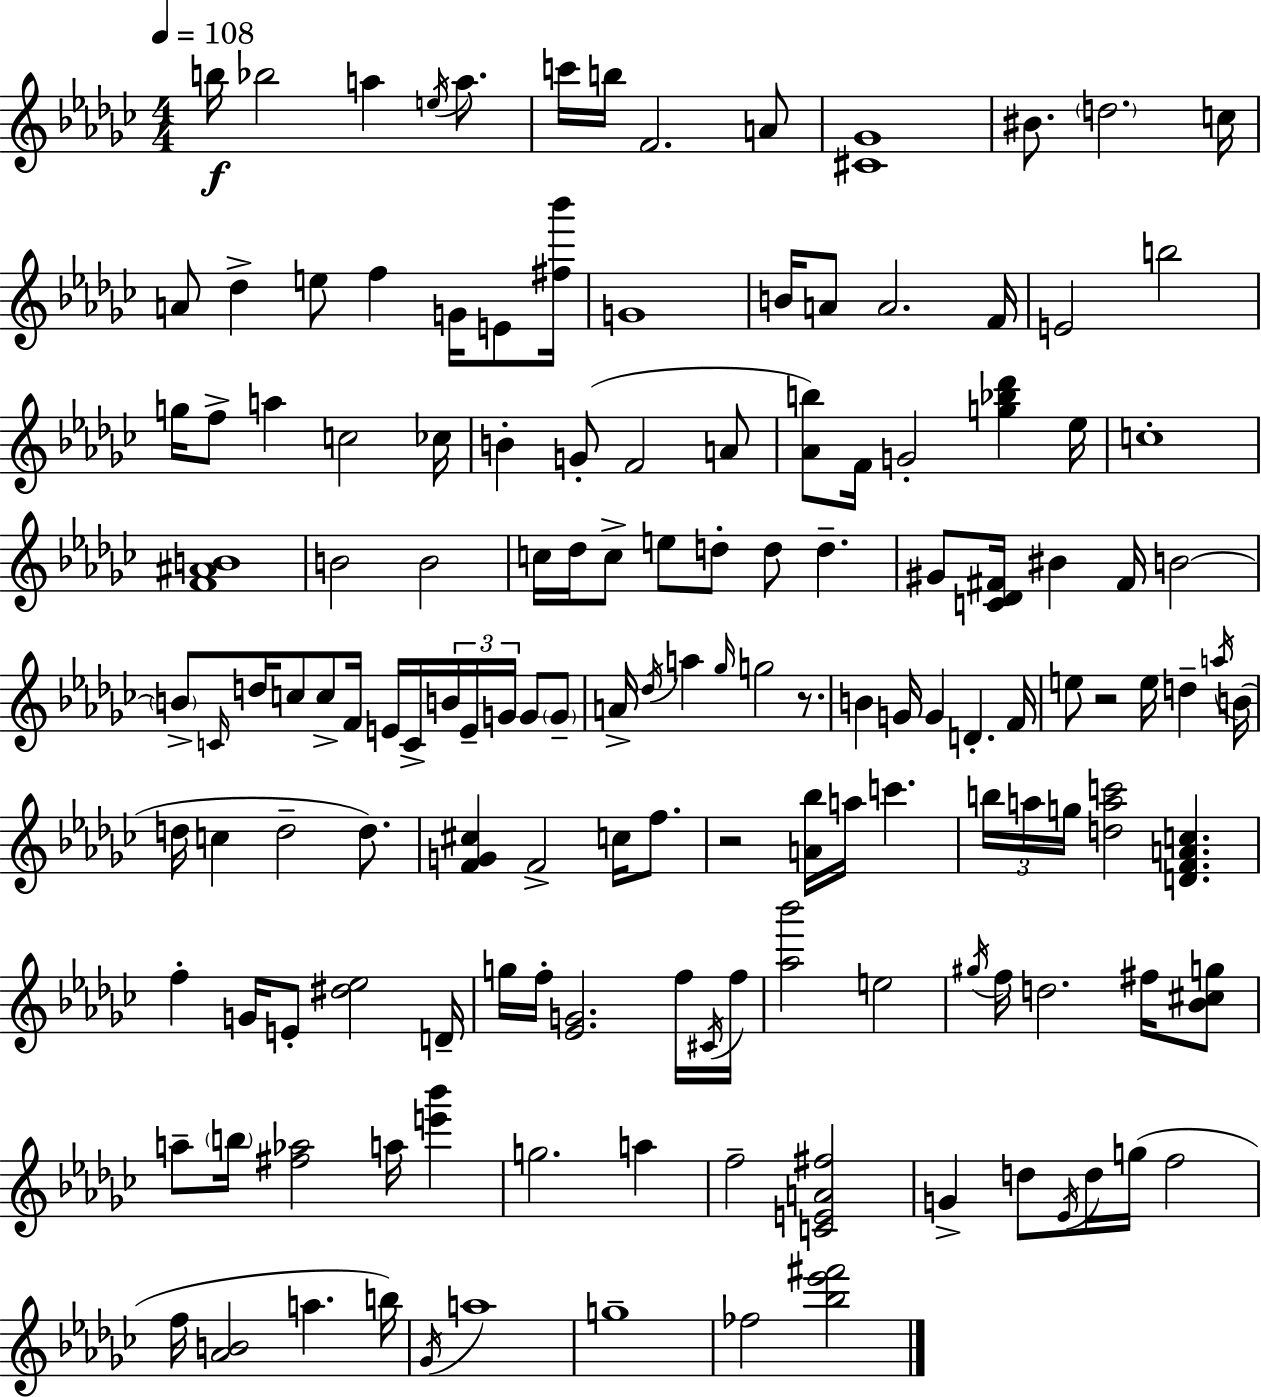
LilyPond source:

{
  \clef treble
  \numericTimeSignature
  \time 4/4
  \key ees \minor
  \tempo 4 = 108
  b''16\f bes''2 a''4 \acciaccatura { e''16 } a''8. | c'''16 b''16 f'2. a'8 | <cis' ges'>1 | bis'8. \parenthesize d''2. c''16 | \break a'8 des''4-> e''8 f''4 g'16 e'8 <fis'' bes'''>16 | g'1 | b'16 a'8 a'2. f'16 | e'2 b''2 | \break g''16 f''8-> a''4 c''2 ces''16 | b'4-. g'8-.( f'2 a'8 | <aes' b''>8) f'16 g'2-. <g'' bes'' des'''>4 ees''16 | c''1-. | \break <f' ais' b'>1 | b'2 b'2 | c''16 des''16 c''8-> e''8 d''8-. d''8 d''4.-- | gis'8 <c' des' fis'>16 bis'4 fis'16 b'2~ | \break \parenthesize b'8-> \grace { c'16 } d''16 c''8 c''8-> f'16 e'16 c'16-> \tuplet 3/2 { b'16 e'16-- g'16 } g'8 \parenthesize g'8-- | a'16-> \acciaccatura { des''16 } a''4 \grace { ges''16 } g''2 r8. | b'4 g'16 g'4 d'4.-. f'16 | e''8 r2 e''16 d''4-- \acciaccatura { a''16 }( b'16 | \break d''16 c''4 d''2-- d''8.) | <f' g' cis''>4 f'2-> c''16 f''8. | r2 <a' bes''>16 a''16 c'''4. | \tuplet 3/2 { b''16 a''16 g''16 } <d'' a'' c'''>2 <d' f' a' c''>4. | \break f''4-. g'16 e'8-. <dis'' ees''>2 d'16-- | g''16 f''16-. <ees' g'>2. f''16 \acciaccatura { cis'16 } f''16 | <aes'' bes'''>2 e''2 | \acciaccatura { gis''16 } f''16 d''2. fis''16 <bes' cis'' g''>8 | \break a''8-- \parenthesize b''16 <fis'' aes''>2 a''16 <e''' bes'''>4 | g''2. a''4 | f''2-- <c' e' a' fis''>2 | g'4-> d''8 \acciaccatura { ees'16 } d''16 g''16( f''2 | \break f''16 <aes' b'>2 a''4. b''16) | \acciaccatura { ges'16 } a''1 | g''1-- | fes''2 <bes'' ees''' fis'''>2 | \break \bar "|."
}